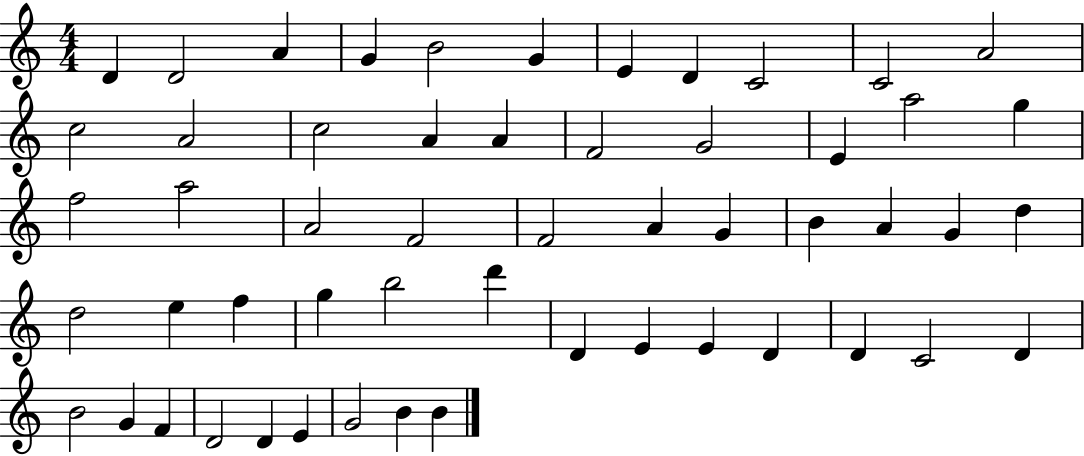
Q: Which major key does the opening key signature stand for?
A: C major